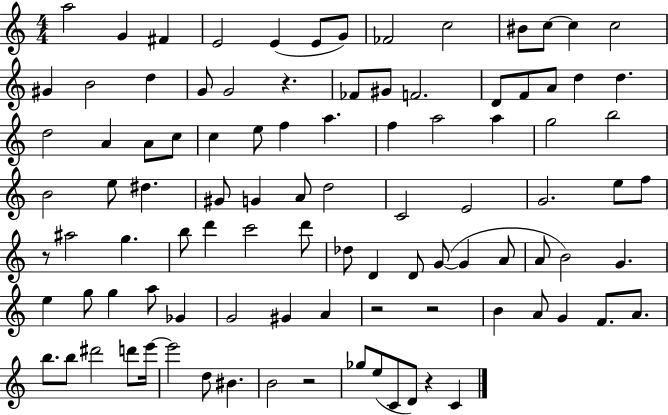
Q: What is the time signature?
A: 4/4